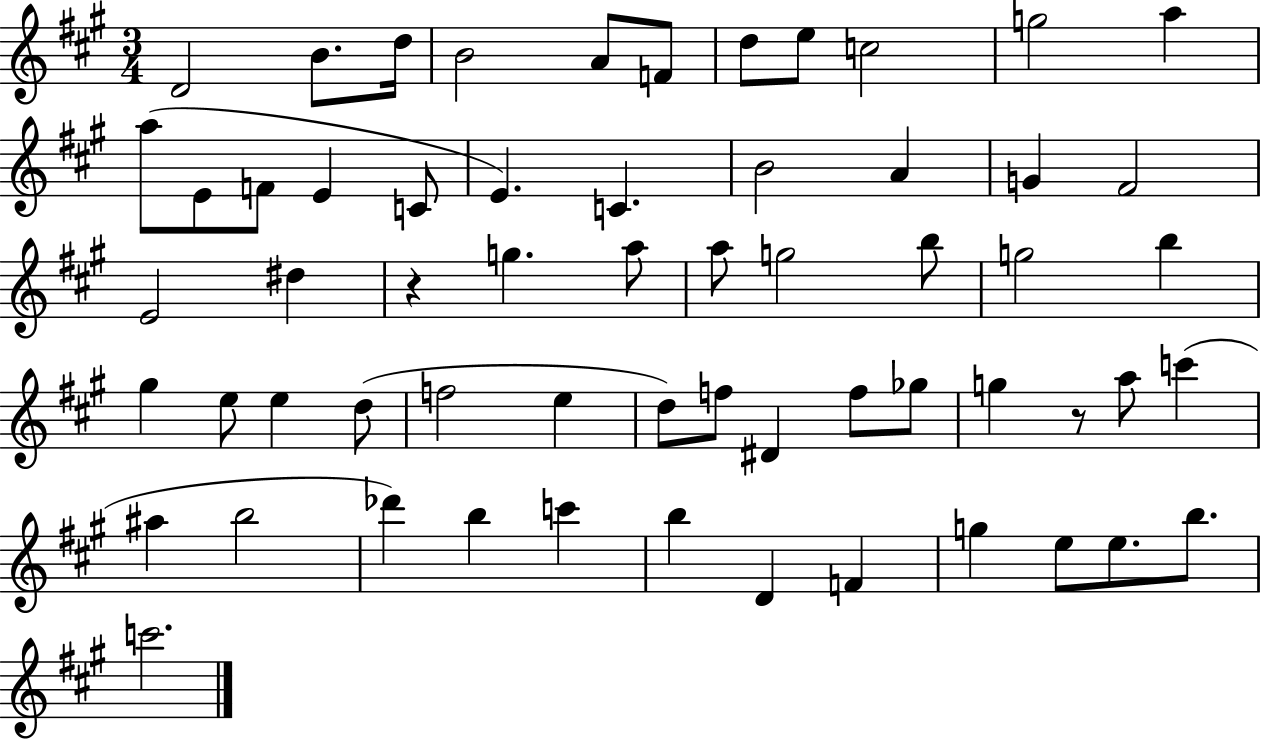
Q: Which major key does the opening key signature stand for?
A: A major